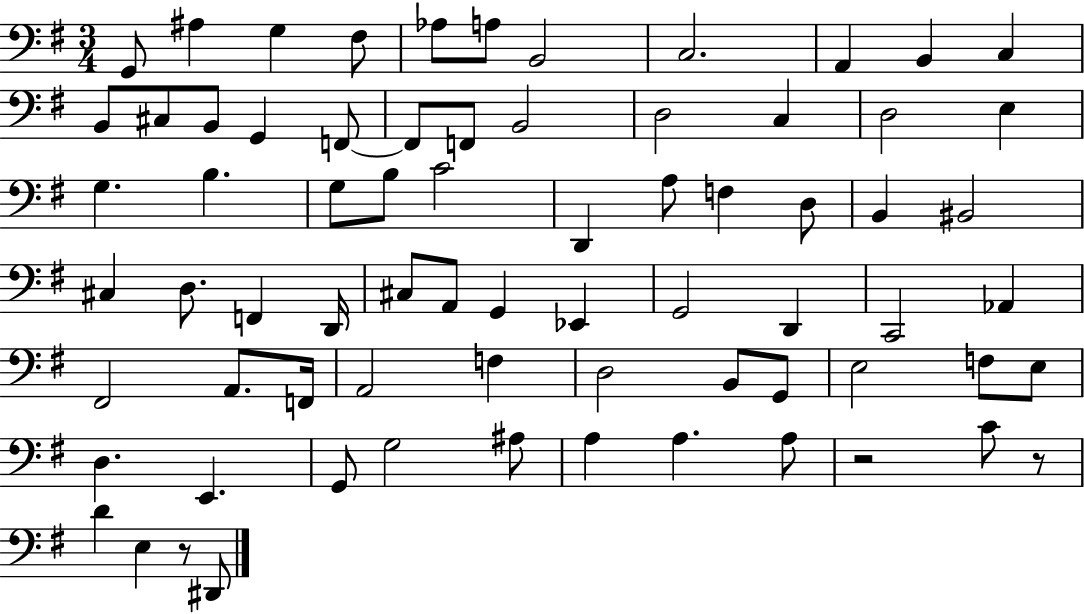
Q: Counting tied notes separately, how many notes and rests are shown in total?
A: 72